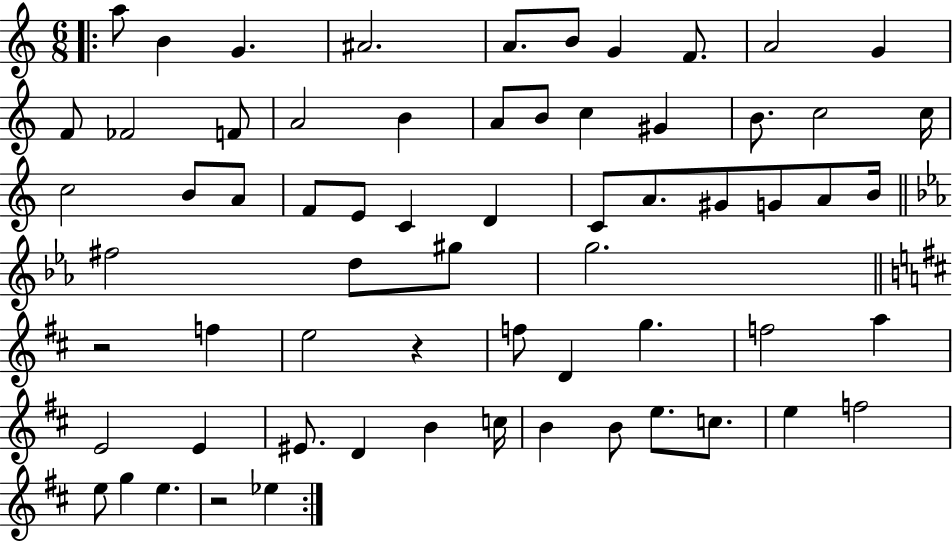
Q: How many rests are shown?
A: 3